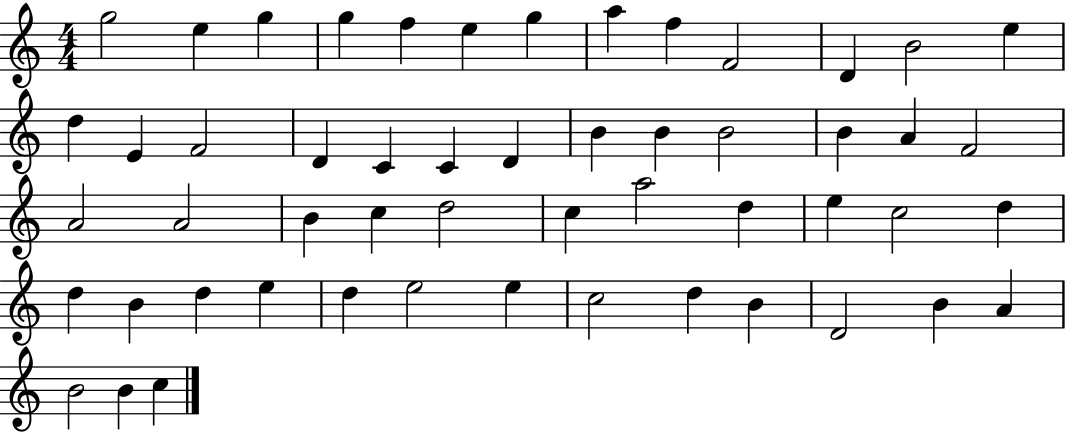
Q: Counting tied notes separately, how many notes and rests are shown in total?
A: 53